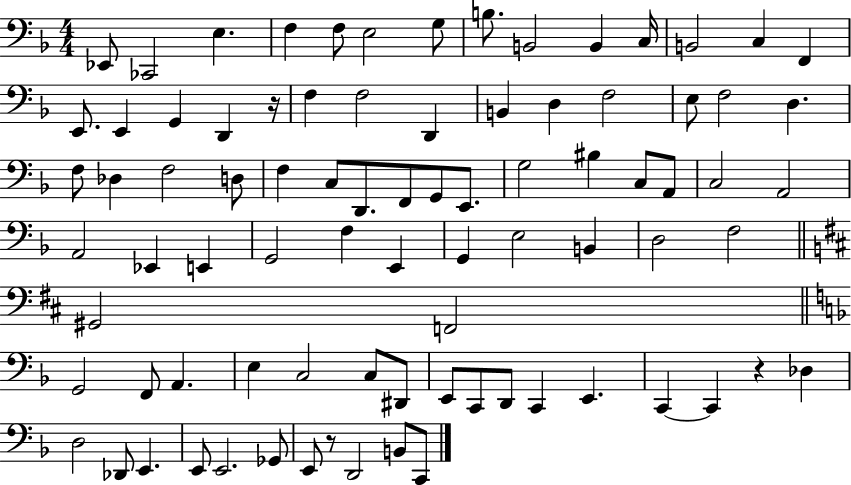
Eb2/e Cb2/h E3/q. F3/q F3/e E3/h G3/e B3/e. B2/h B2/q C3/s B2/h C3/q F2/q E2/e. E2/q G2/q D2/q R/s F3/q F3/h D2/q B2/q D3/q F3/h E3/e F3/h D3/q. F3/e Db3/q F3/h D3/e F3/q C3/e D2/e. F2/e G2/e E2/e. G3/h B#3/q C3/e A2/e C3/h A2/h A2/h Eb2/q E2/q G2/h F3/q E2/q G2/q E3/h B2/q D3/h F3/h G#2/h F2/h G2/h F2/e A2/q. E3/q C3/h C3/e D#2/e E2/e C2/e D2/e C2/q E2/q. C2/q C2/q R/q Db3/q D3/h Db2/e E2/q. E2/e E2/h. Gb2/e E2/e R/e D2/h B2/e C2/e